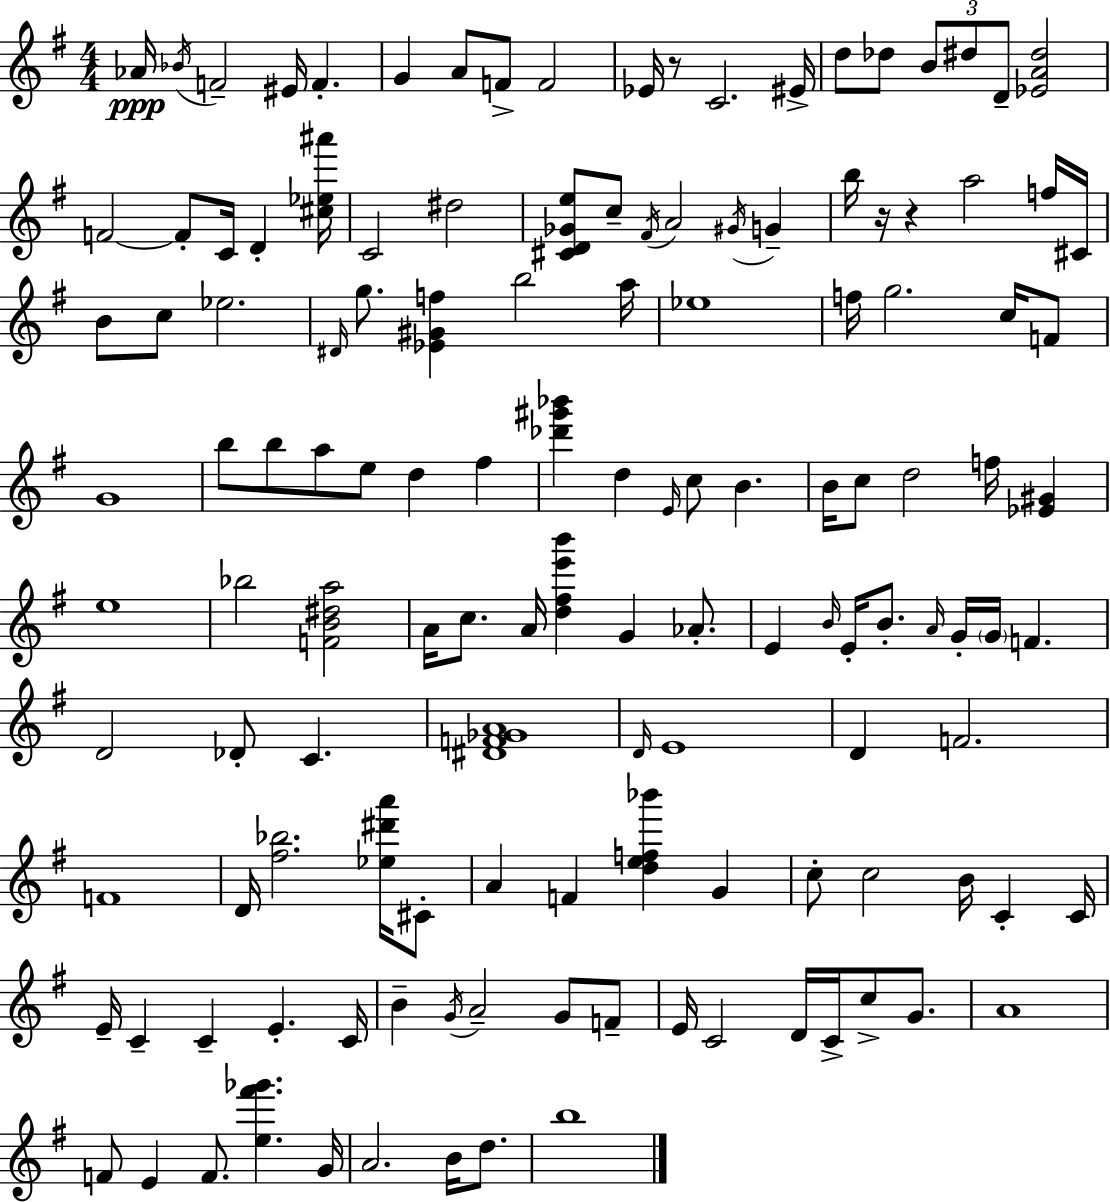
{
  \clef treble
  \numericTimeSignature
  \time 4/4
  \key e \minor
  aes'16\ppp \acciaccatura { bes'16 } f'2-- eis'16 f'4.-. | g'4 a'8 f'8-> f'2 | ees'16 r8 c'2. eis'16-> | d''8 des''8 \tuplet 3/2 { b'8 dis''8 d'8-- } <ees' a' dis''>2 | \break f'2~ f'8-. c'16 d'4-. <cis'' ees'' ais'''>16 | c'2 dis''2 | <cis' d' ges' e''>8 c''8-- \acciaccatura { fis'16 } a'2 \acciaccatura { gis'16 } g'4-- | b''16 r16 r4 a''2 f''16 cis'16 | \break b'8 c''8 ees''2. | \grace { dis'16 } g''8. <ees' gis' f''>4 b''2 a''16 | ees''1 | f''16 g''2. c''16 f'8 | \break g'1 | b''8 b''8 a''8 e''8 d''4 fis''4 | <des''' gis''' bes'''>4 d''4 \grace { e'16 } c''8 b'4. | b'16 c''8 d''2 f''16 <ees' gis'>4 | \break e''1 | bes''2 <f' b' dis'' a''>2 | a'16 c''8. a'16 <d'' fis'' e''' b'''>4 g'4 aes'8.-. | e'4 \grace { b'16 } e'16-. b'8.-. \grace { a'16 } g'16-. \parenthesize g'16 f'4. | \break d'2 des'8-. c'4. | <dis' f' ges' a'>1 | \grace { d'16 } e'1 | d'4 f'2. | \break f'1 | d'16 <fis'' bes''>2. <ees'' dis''' a'''>16 cis'8-. | a'4 f'4 <d'' e'' f'' bes'''>4 g'4 | c''8-. c''2 b'16 c'4-. c'16 | \break e'16-- c'4-- c'4-- e'4.-. c'16 | b'4-- \acciaccatura { g'16 } a'2-- g'8 f'8-- | e'16 c'2 d'16 c'16-> c''8-> g'8. | a'1 | \break f'8 e'4 f'8. <e'' fis''' ges'''>4. g'16 | a'2. b'16 d''8. | b''1 | \bar "|."
}